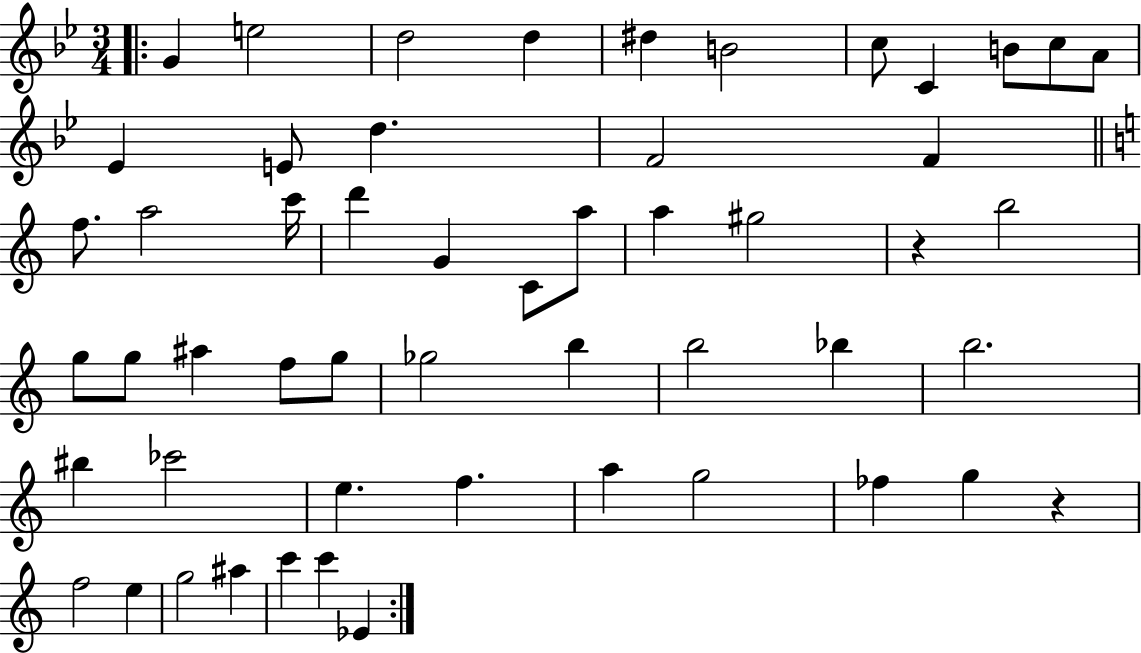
{
  \clef treble
  \numericTimeSignature
  \time 3/4
  \key bes \major
  \repeat volta 2 { \bar ".|:" g'4 e''2 | d''2 d''4 | dis''4 b'2 | c''8 c'4 b'8 c''8 a'8 | \break ees'4 e'8 d''4. | f'2 f'4 | \bar "||" \break \key c \major f''8. a''2 c'''16 | d'''4 g'4 c'8 a''8 | a''4 gis''2 | r4 b''2 | \break g''8 g''8 ais''4 f''8 g''8 | ges''2 b''4 | b''2 bes''4 | b''2. | \break bis''4 ces'''2 | e''4. f''4. | a''4 g''2 | fes''4 g''4 r4 | \break f''2 e''4 | g''2 ais''4 | c'''4 c'''4 ees'4 | }
}